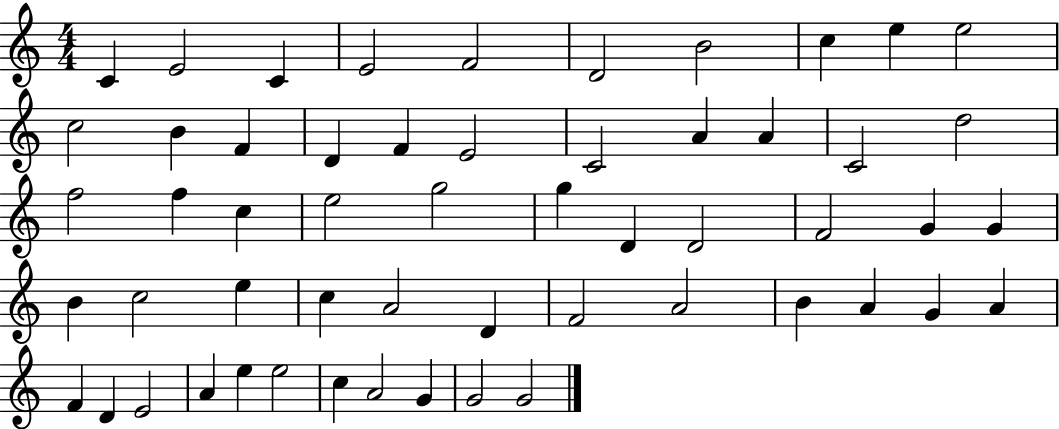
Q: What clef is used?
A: treble